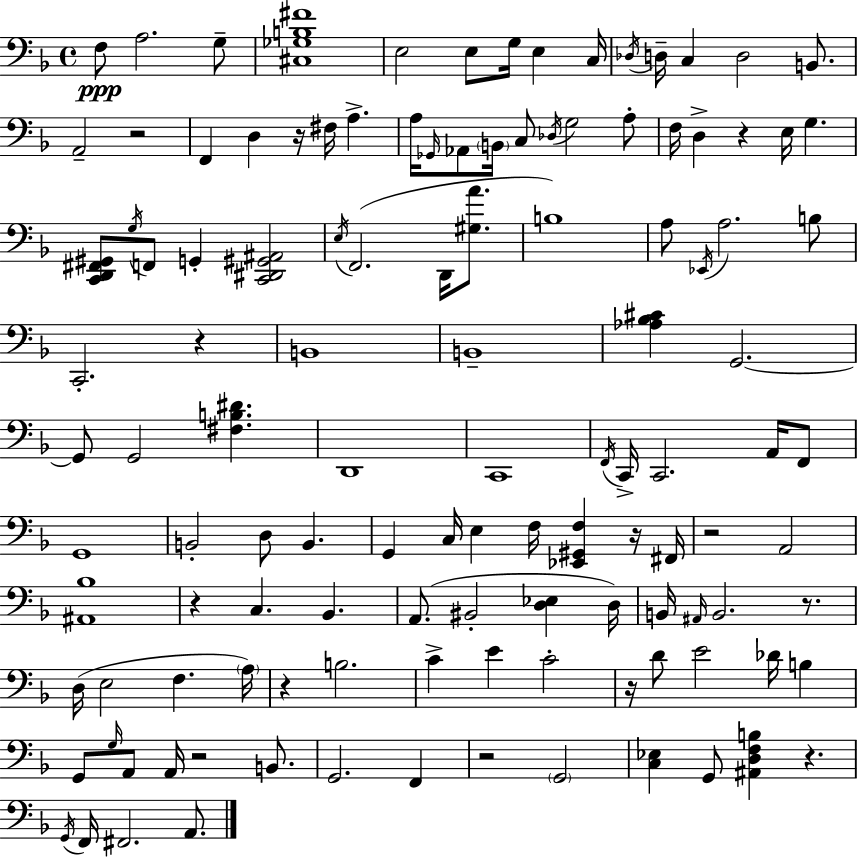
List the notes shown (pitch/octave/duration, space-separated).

F3/e A3/h. G3/e [C#3,Gb3,B3,F#4]/w E3/h E3/e G3/s E3/q C3/s {Db3/s} D3/s C3/q D3/h B2/e. A2/h R/h F2/q D3/q R/s F#3/s A3/q. A3/s {Gb2/s} Ab2/e B2/s C3/e {Db3/s} G3/h A3/e F3/s D3/q R/q E3/s G3/q. [C2,D2,F#2,G#2]/e {G3/s} F2/e G2/q [C2,D#2,G#2,A#2]/h {E3/s} F2/h. D2/s [G#3,A4]/e. B3/w A3/e {Eb2/s} A3/h. B3/e C2/h. R/q B2/w B2/w [Ab3,Bb3,C#4]/q G2/h. G2/e G2/h [F#3,B3,D#4]/q. D2/w C2/w {F2/s} C2/s C2/h. A2/s F2/e G2/w B2/h D3/e B2/q. G2/q C3/s E3/q F3/s [Eb2,G#2,F3]/q R/s F#2/s R/h A2/h [A#2,Bb3]/w R/q C3/q. Bb2/q. A2/e. B#2/h [D3,Eb3]/q D3/s B2/s {A#2/s} B2/h. R/e. D3/s E3/h F3/q. A3/s R/q B3/h. C4/q E4/q C4/h R/s D4/e E4/h Db4/s B3/q G2/e {G3/s} A2/e A2/s R/h B2/e. G2/h. F2/q R/h G2/h [C3,Eb3]/q G2/e [A#2,D3,F3,B3]/q R/q. {G2/s} F2/s F#2/h. A2/e.